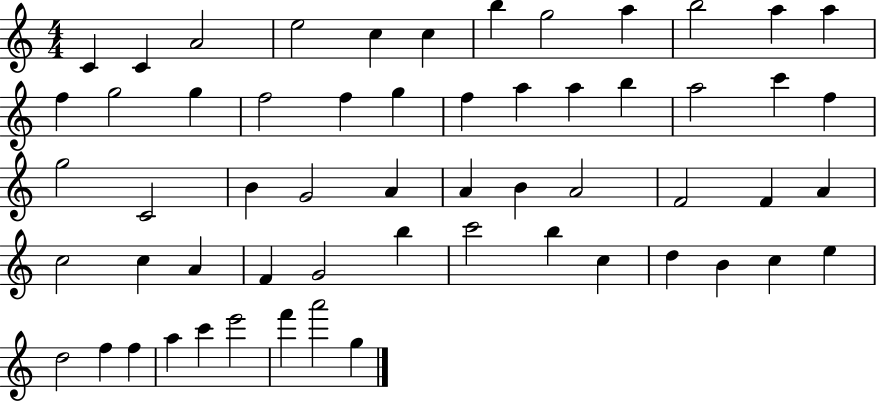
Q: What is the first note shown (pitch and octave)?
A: C4